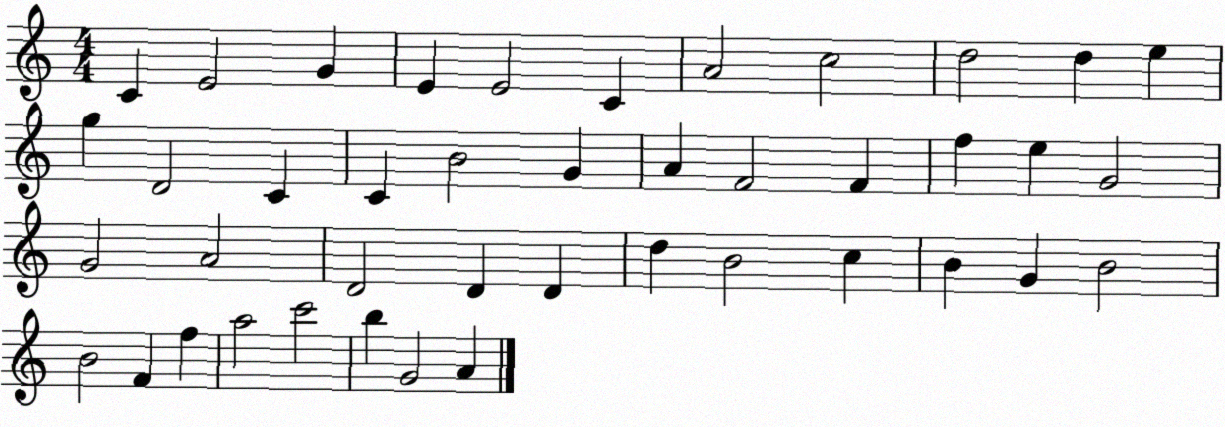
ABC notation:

X:1
T:
M:4/4
L:1/8
K:C
C2 E4 G2 | E2 E4 C2 | A4 c4 | d4 d2 e2 |
g2 D4 C2 | C2 B4 G2 | A2 F4 F2 | f2 e2 G4 |
G4 A4 | D4 D2 D2 | d2 B4 c2 | B2 G2 B4 |
B4 F2 f2 | a4 c'4 | b2 G4 A2 |]